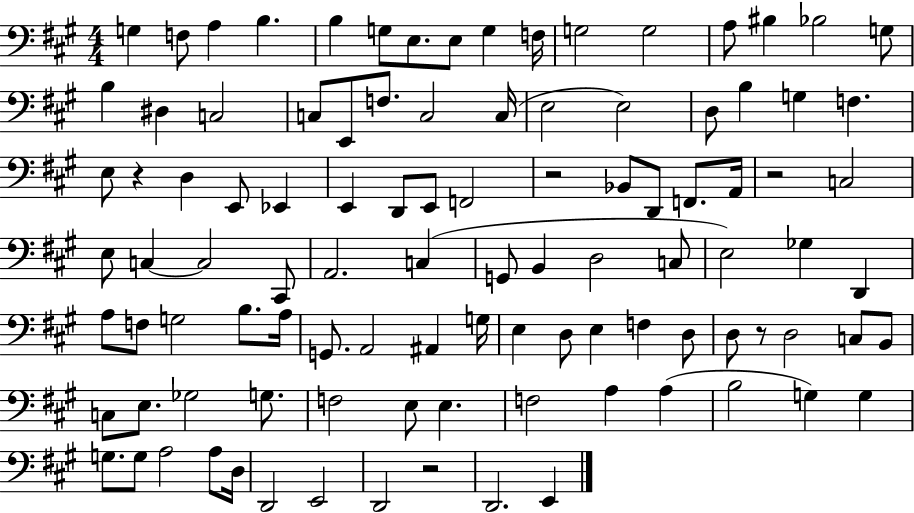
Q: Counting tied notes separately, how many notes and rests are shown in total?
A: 102